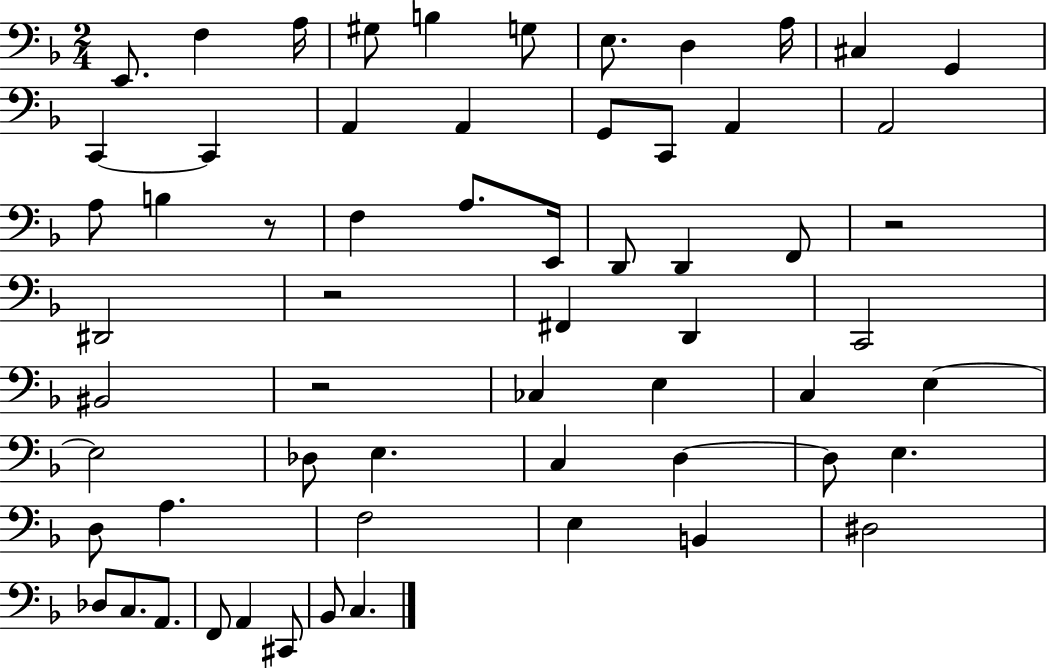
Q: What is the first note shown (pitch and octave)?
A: E2